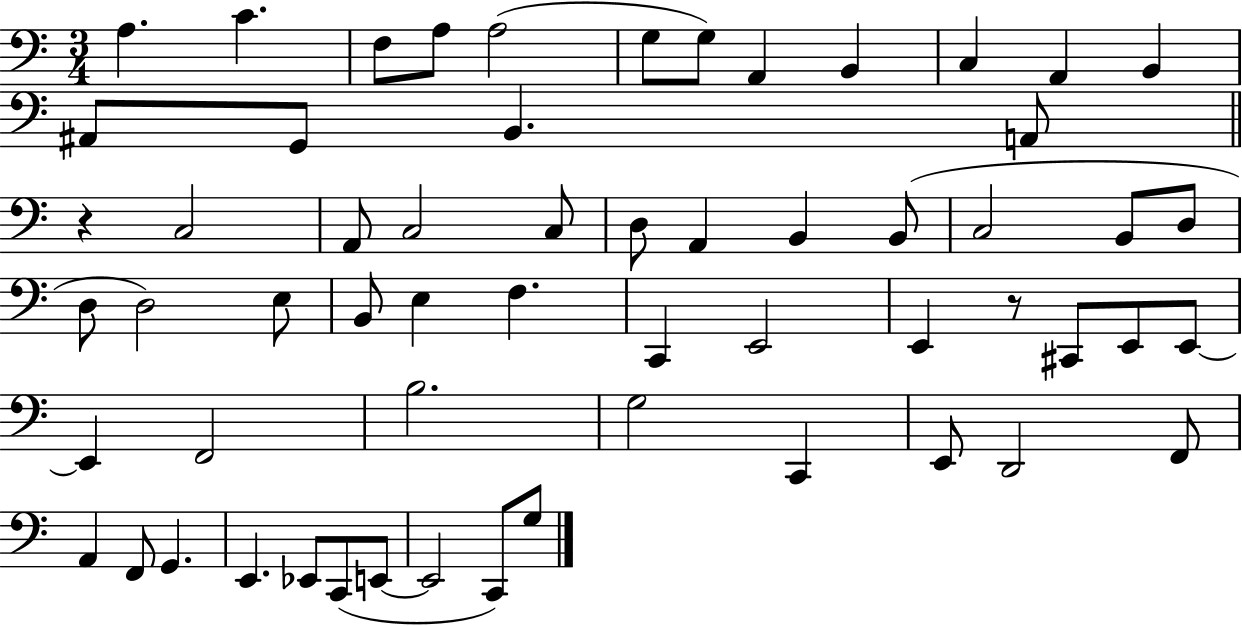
X:1
T:
M:3/4
L:1/8
K:C clef=bass
A,3 C3 | F, A, (A,4 | G, G,) A,,2 B,,2 | C,2 A,,2 B,,2 |
^A,, G,, B,,3 =A,, ||
K:C clef=bass
z2 C,4 | A,, C,4 C, | D, A,,2 B,,2 (B,, | C,4 B,, D, |
D, D,4) E, | B,, E,2 F,3 | C,,2 E,,4 | E,,2 z ^C,, E,, E,,- |
E,,2 F,,4 | B,6 | G,4 C,,2 | E,, D,,4 F,, |
A,,2 F,, G,,3 | E,,3 _E,, (C,, =E,,- | E,,4 C,,) G, |]